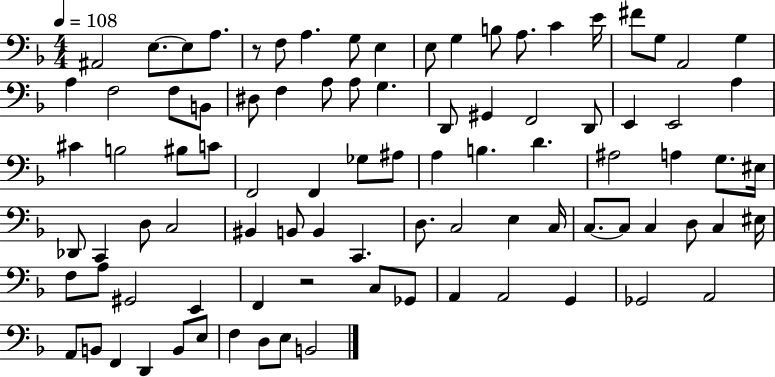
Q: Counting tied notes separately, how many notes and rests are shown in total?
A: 91